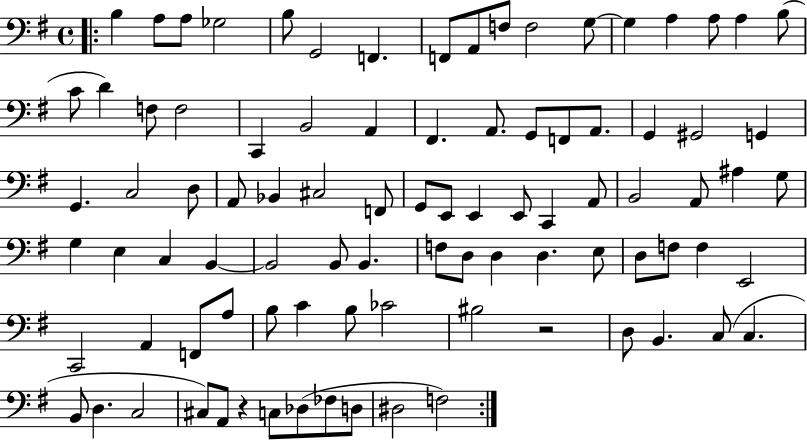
B3/q A3/e A3/e Gb3/h B3/e G2/h F2/q. F2/e A2/e F3/e F3/h G3/e G3/q A3/q A3/e A3/q B3/e C4/e D4/q F3/e F3/h C2/q B2/h A2/q F#2/q. A2/e. G2/e F2/e A2/e. G2/q G#2/h G2/q G2/q. C3/h D3/e A2/e Bb2/q C#3/h F2/e G2/e E2/e E2/q E2/e C2/q A2/e B2/h A2/e A#3/q G3/e G3/q E3/q C3/q B2/q B2/h B2/e B2/q. F3/e D3/e D3/q D3/q. E3/e D3/e F3/e F3/q E2/h C2/h A2/q F2/e A3/e B3/e C4/q B3/e Cb4/h B#3/h R/h D3/e B2/q. C3/e C3/q. B2/e D3/q. C3/h C#3/e A2/e R/q C3/e Db3/e Fb3/e D3/e D#3/h F3/h